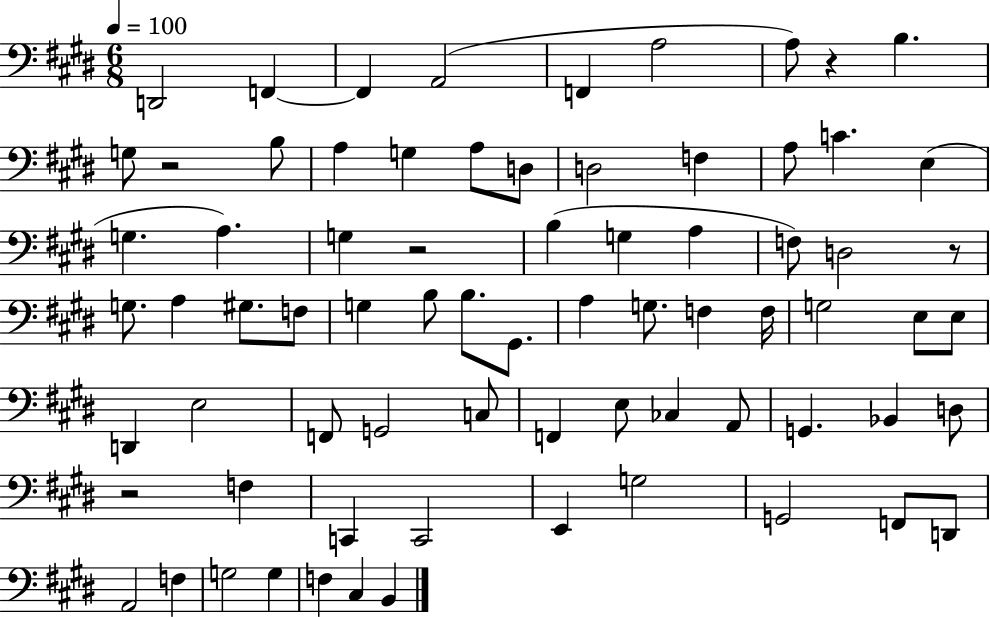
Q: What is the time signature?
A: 6/8